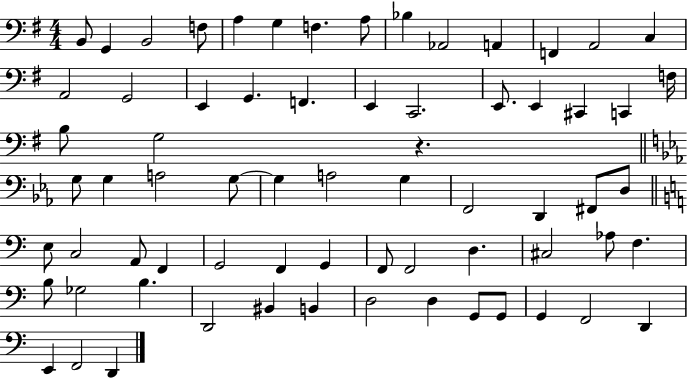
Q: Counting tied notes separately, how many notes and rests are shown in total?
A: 69